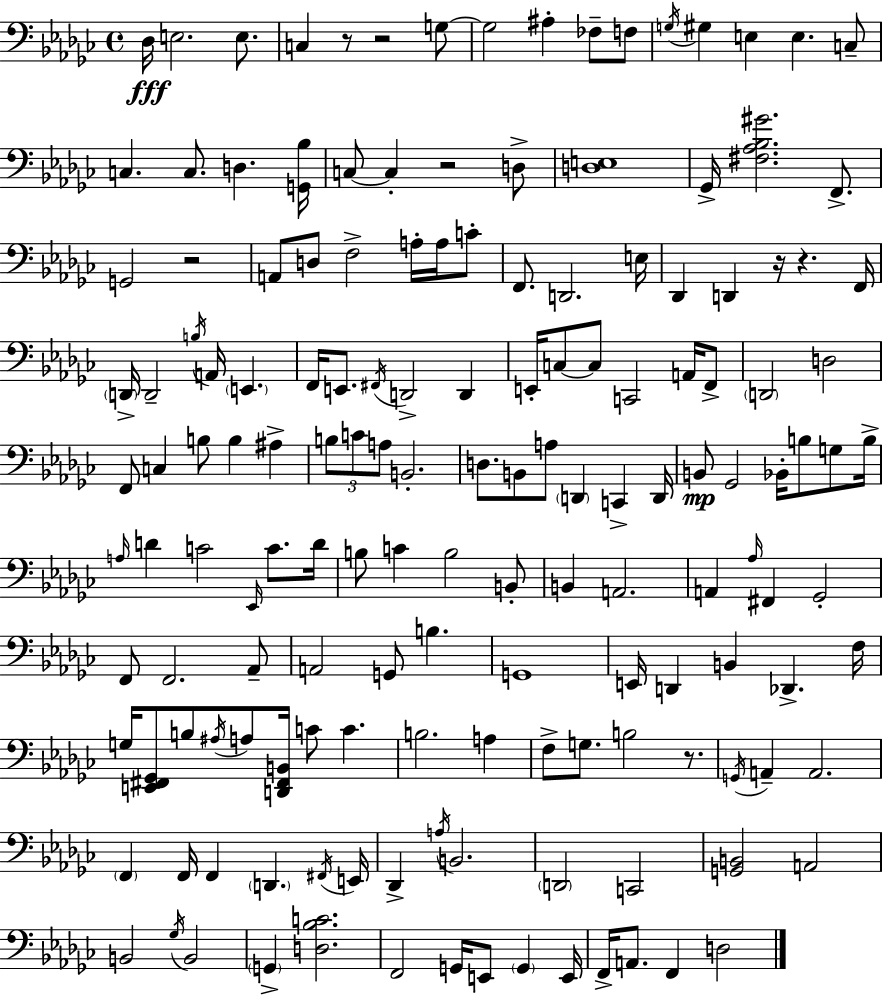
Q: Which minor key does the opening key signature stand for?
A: Eb minor